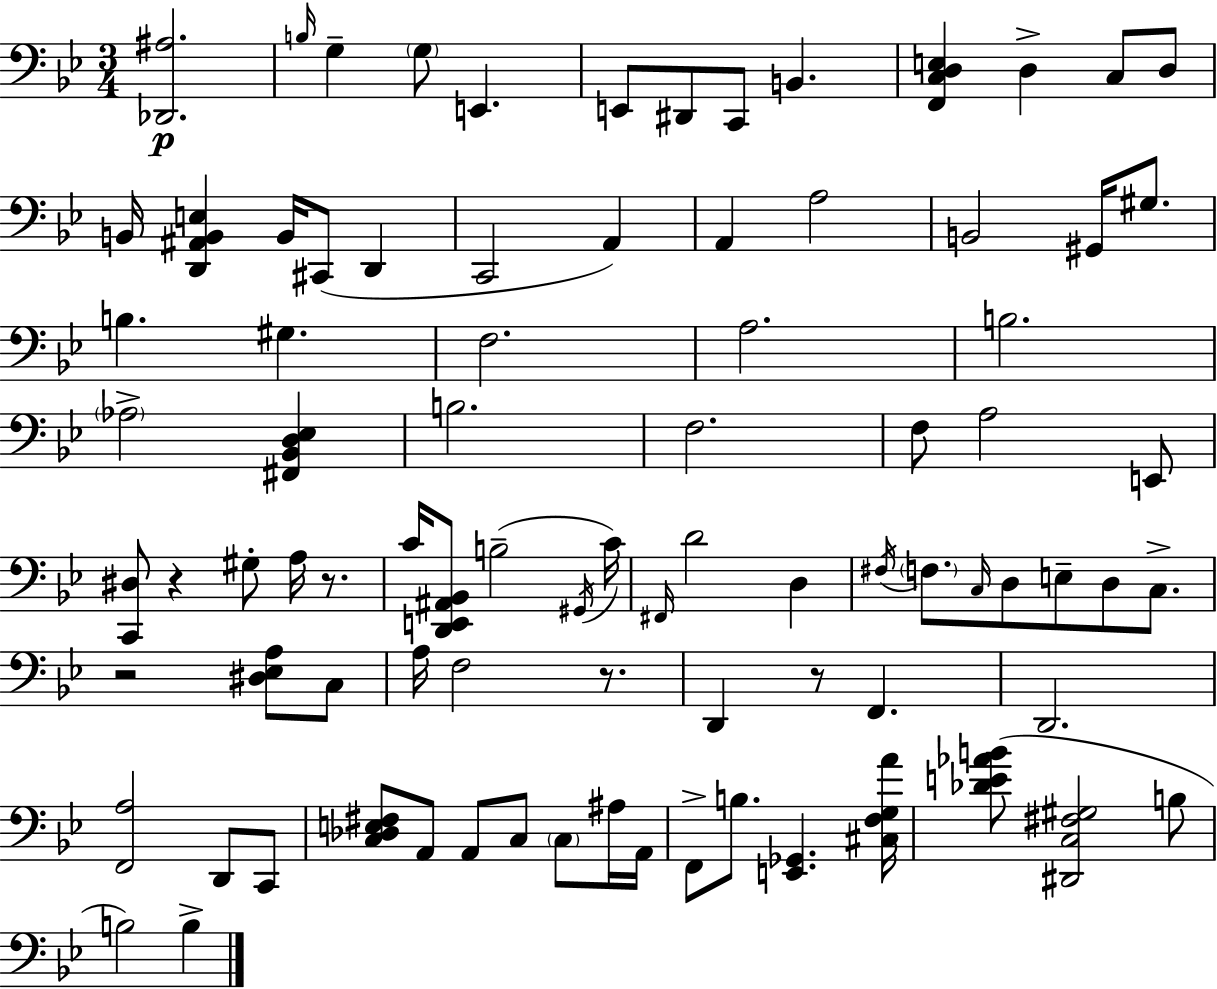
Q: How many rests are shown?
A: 5